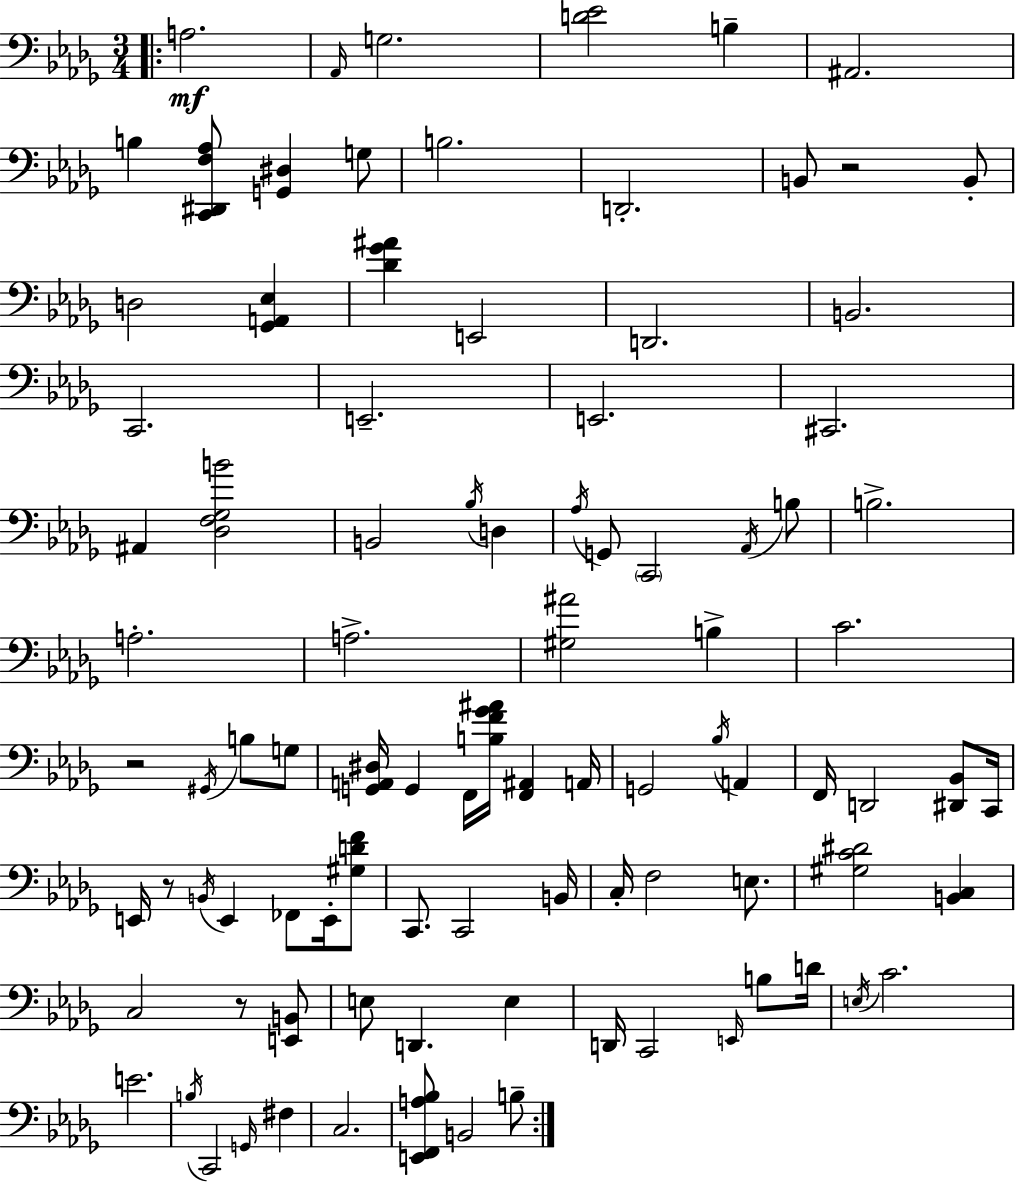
A3/h. {Ab2/s} G3/h. [D4,Eb4]/h B3/q A#2/h. B3/q [C2,D#2,F3,Ab3]/e [G2,D#3]/q G3/e B3/h. D2/h. B2/e R/h B2/e D3/h [Gb2,A2,Eb3]/q [Db4,Gb4,A#4]/q E2/h D2/h. B2/h. C2/h. E2/h. E2/h. C#2/h. A#2/q [Db3,F3,Gb3,B4]/h B2/h {Bb3/s} D3/q {Ab3/s} G2/e C2/h {Ab2/s} B3/e B3/h. A3/h. A3/h. [G#3,A#4]/h B3/q C4/h. R/h {G#2/s} B3/e G3/e [G2,A2,D#3]/s G2/q F2/s [B3,F4,Gb4,A#4]/s [F2,A#2]/q A2/s G2/h {Bb3/s} A2/q F2/s D2/h [D#2,Bb2]/e C2/s E2/s R/e {B2/s} E2/q Fb2/e E2/s [G#3,D4,F4]/e C2/e. C2/h B2/s C3/s F3/h E3/e. [G#3,C4,D#4]/h [B2,C3]/q C3/h R/e [E2,B2]/e E3/e D2/q. E3/q D2/s C2/h {E2/s} B3/e D4/s {E3/s} C4/h. E4/h. {B3/s} C2/h {G2/s} F#3/q C3/h. [E2,F2,A3,Bb3]/e B2/h B3/e